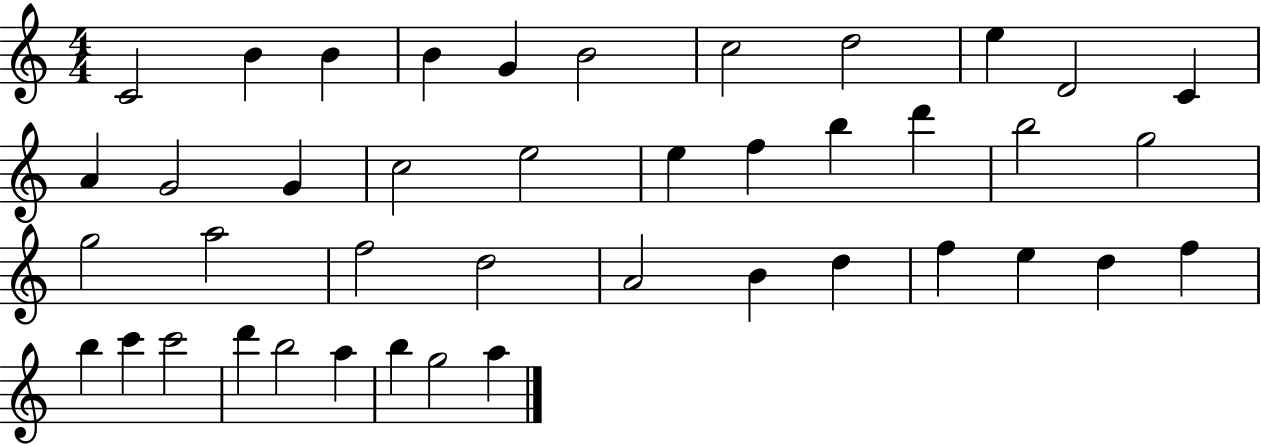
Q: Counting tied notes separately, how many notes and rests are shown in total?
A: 42